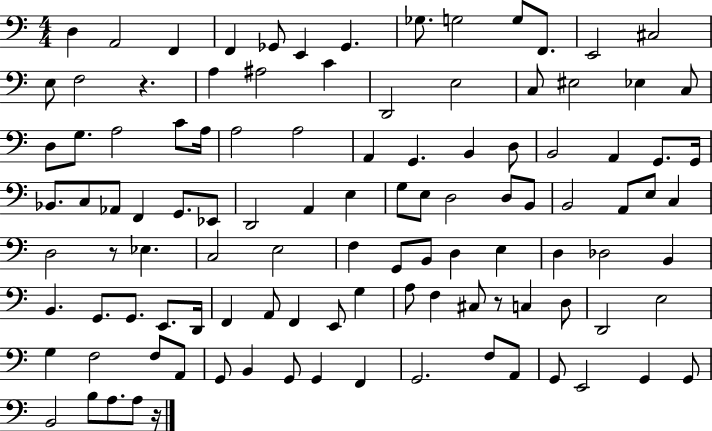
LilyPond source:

{
  \clef bass
  \numericTimeSignature
  \time 4/4
  \key c \major
  d4 a,2 f,4 | f,4 ges,8 e,4 ges,4. | ges8. g2 g8 f,8. | e,2 cis2 | \break e8 f2 r4. | a4 ais2 c'4 | d,2 e2 | c8 eis2 ees4 c8 | \break d8 g8. a2 c'8 a16 | a2 a2 | a,4 g,4. b,4 d8 | b,2 a,4 g,8. g,16 | \break bes,8. c8 aes,8 f,4 g,8. ees,8 | d,2 a,4 e4 | g8 e8 d2 d8 b,8 | b,2 a,8 e8 c4 | \break d2 r8 ees4. | c2 e2 | f4 g,8 b,8 d4 e4 | d4 des2 b,4 | \break b,4. g,8. g,8. e,8. d,16 | f,4 a,8 f,4 e,8 g4 | a8 f4 cis8 r8 c4 d8 | d,2 e2 | \break g4 f2 f8 a,8 | g,8 b,4 g,8 g,4 f,4 | g,2. f8 a,8 | g,8 e,2 g,4 g,8 | \break b,2 b8 a8. a8 r16 | \bar "|."
}